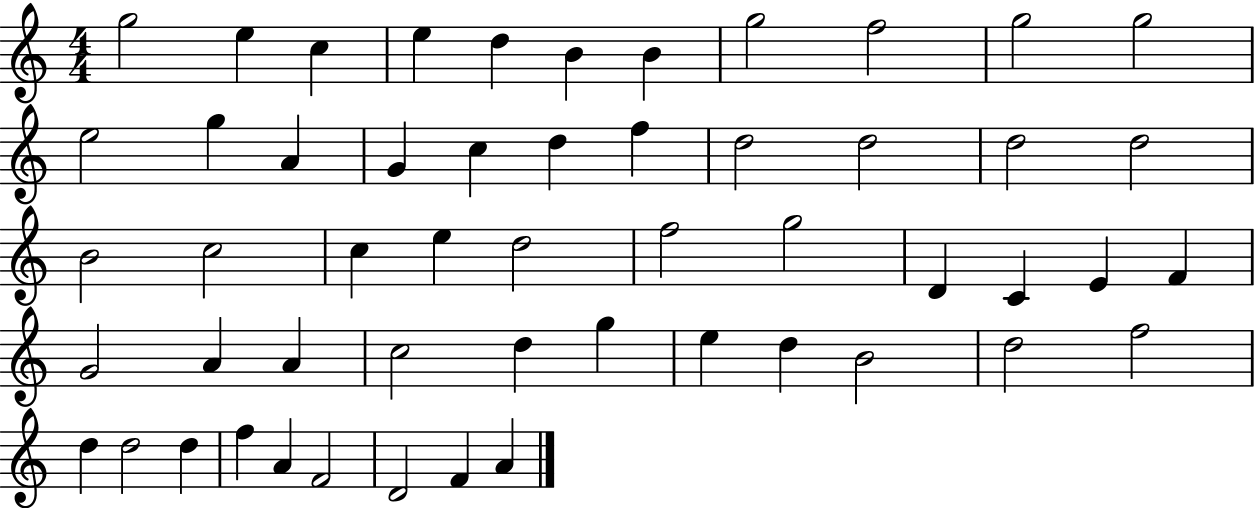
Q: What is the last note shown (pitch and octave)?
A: A4